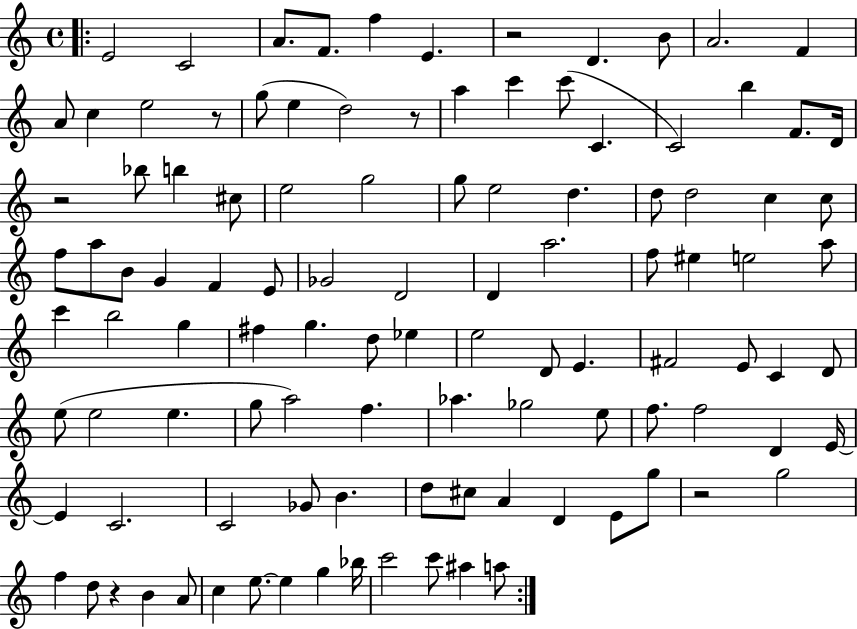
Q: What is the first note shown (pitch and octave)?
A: E4